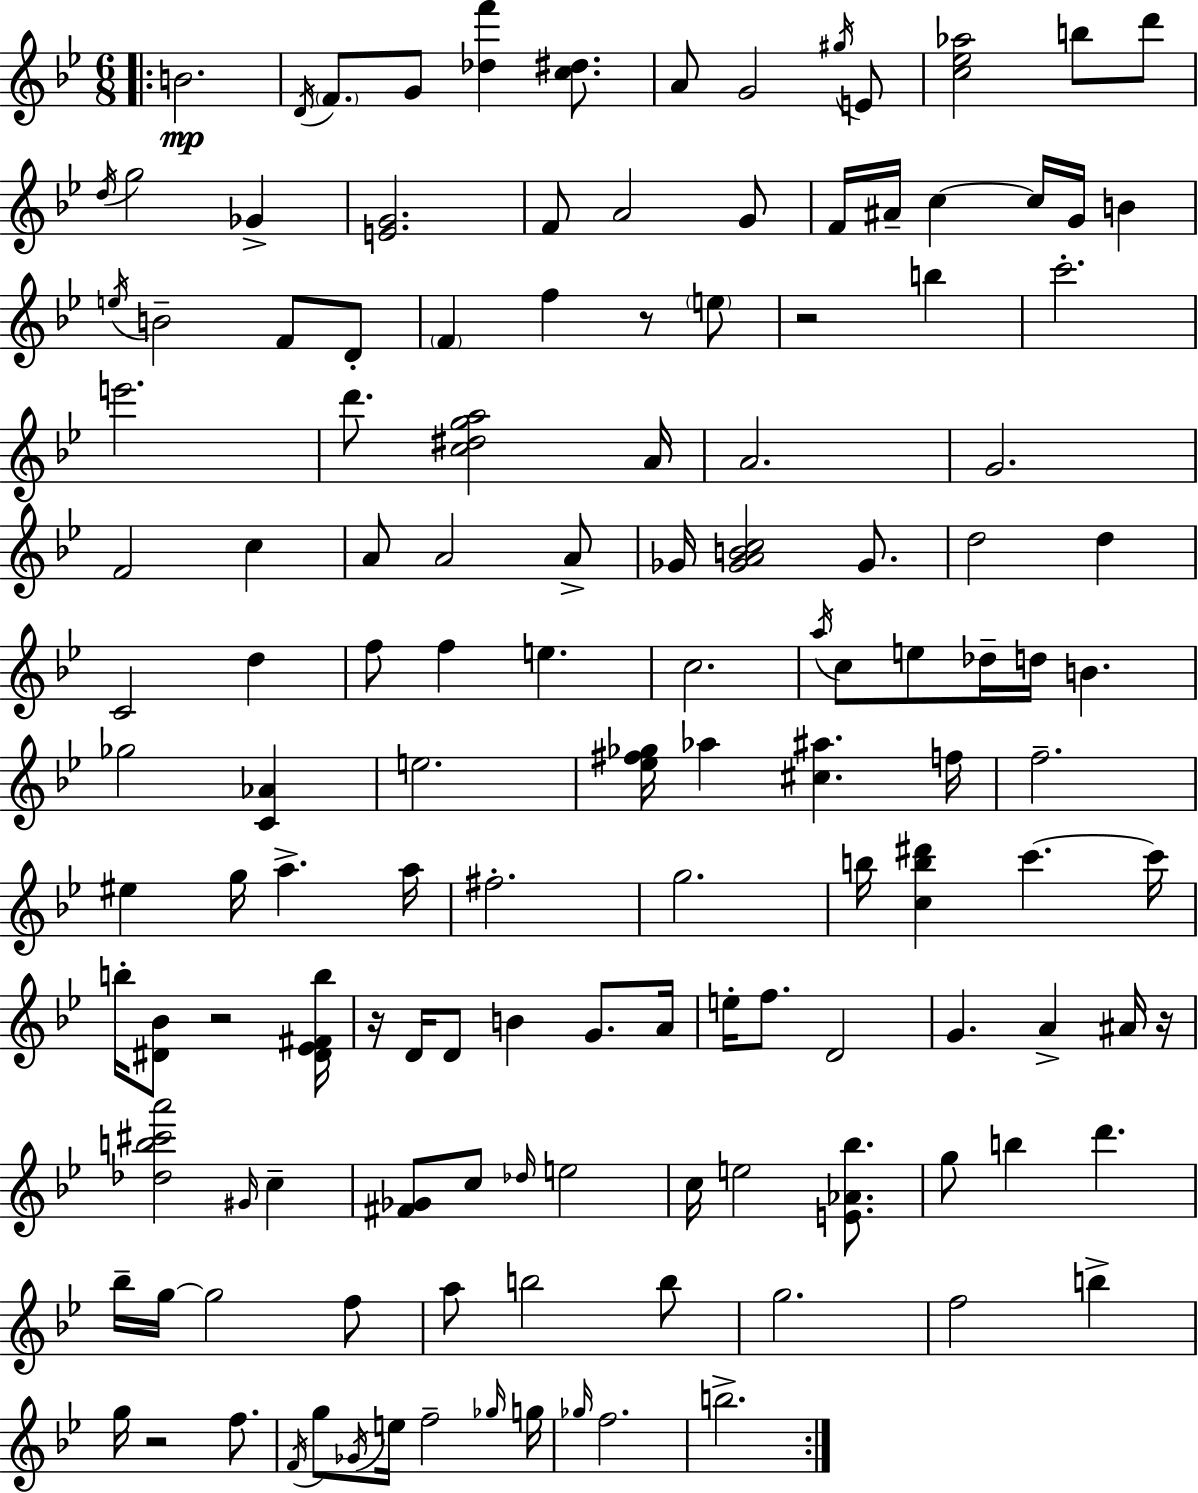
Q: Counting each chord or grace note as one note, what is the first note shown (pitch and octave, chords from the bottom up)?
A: B4